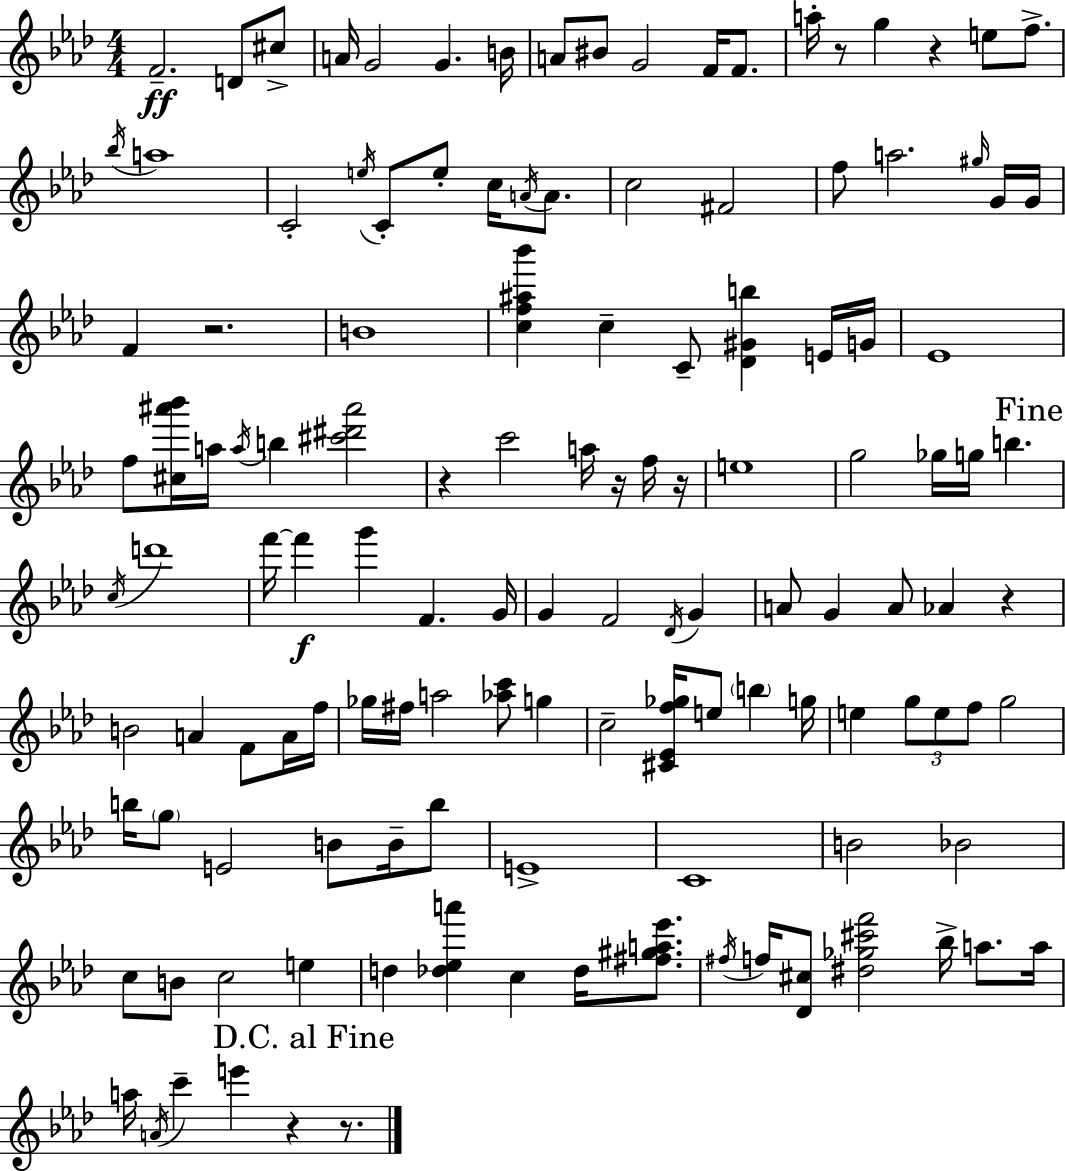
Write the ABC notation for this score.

X:1
T:
M:4/4
L:1/8
K:Fm
!ff!!tenuto!F6 =D !accent!^c | =A/2 G4 G3 =B/2 | =A ^B G4 F/2 F3/2 | .=a/2 z g2 z2 =e !accent!f3/2 |
{/b/2} =a8 | .C4 {/=e/2} .C .=e c/2 {/=A/2} =A3/2 | c4 ^F4 | f =a6 {^g/2} =G/2 =G/2 |
F2 z6 | =B8 | [cf^ab']2 !tenuto!c2 !tenuto!C [D^G=b]2 =E/2 =G/2 | E8 |
f [^c^a'b']/2 =a/2 {/=a/2} =b2 [^c'^d'^a']4 | z2 c'4 =a/2 z/2 f/2 z/2 | =e8 | g4 _g/2 =g/2 =b3 "^Fine"|
{/c/2} =d'8 | f'/2- !f!f'2 g'2 F3 G/2 | G2 F4 {/D/2} G2 | =A G2 =A _A2 z2 |
=B4 =A2 F =A/2 f/2 | _g/2 ^f/2 =a4 [_ac'] =g2 | !tenuto!c4 [^CEf_g]/2 =e =b2 =g/2 | =e2 (3g =e f g4 |
=b/2 g =E4 =B !tenuto!=B/2 =b | !accent!=E8 | C8 | =B4 _B4 |
c =B c4 =e2 | =d2 [_de=a']2 c2 _d/2 [^f^g=ae']3/2 | {/^f/2} =f/2 [D^c] [^d_g^c'=f']4 !accent!b/2 =a3/2 =a/2 | =a/2 {/=A/2} !tenuto!c'2 =e'2 z2 z3/2 "^D.C. al Fine"|]